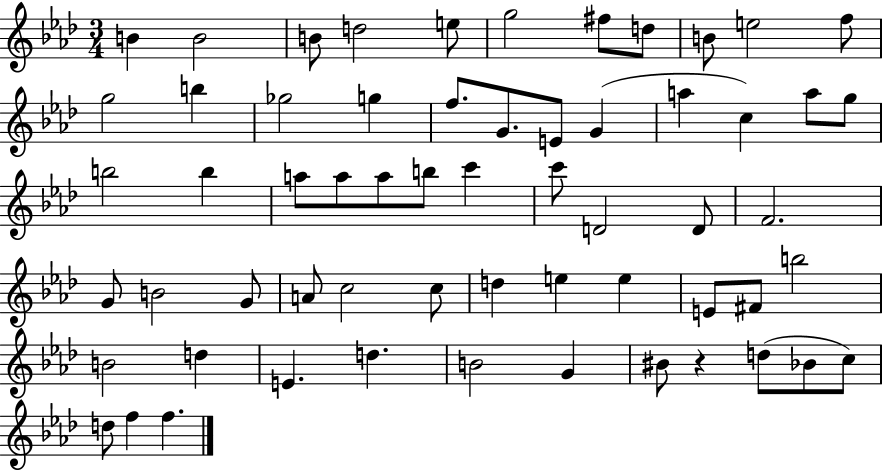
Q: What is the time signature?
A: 3/4